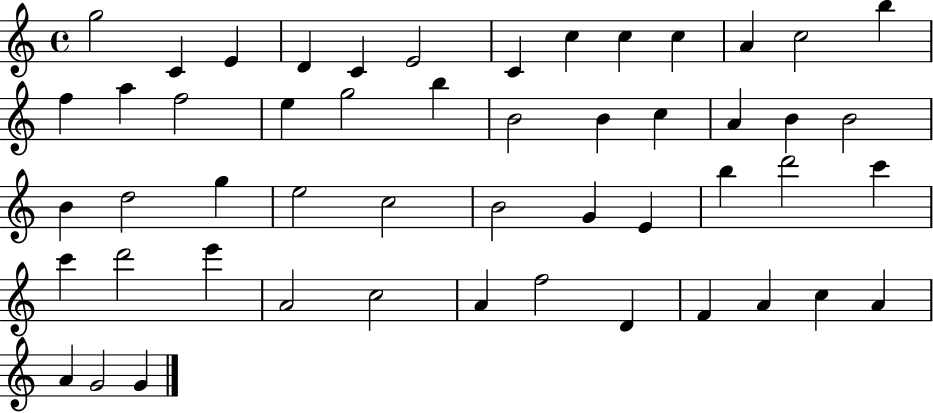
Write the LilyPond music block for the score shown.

{
  \clef treble
  \time 4/4
  \defaultTimeSignature
  \key c \major
  g''2 c'4 e'4 | d'4 c'4 e'2 | c'4 c''4 c''4 c''4 | a'4 c''2 b''4 | \break f''4 a''4 f''2 | e''4 g''2 b''4 | b'2 b'4 c''4 | a'4 b'4 b'2 | \break b'4 d''2 g''4 | e''2 c''2 | b'2 g'4 e'4 | b''4 d'''2 c'''4 | \break c'''4 d'''2 e'''4 | a'2 c''2 | a'4 f''2 d'4 | f'4 a'4 c''4 a'4 | \break a'4 g'2 g'4 | \bar "|."
}